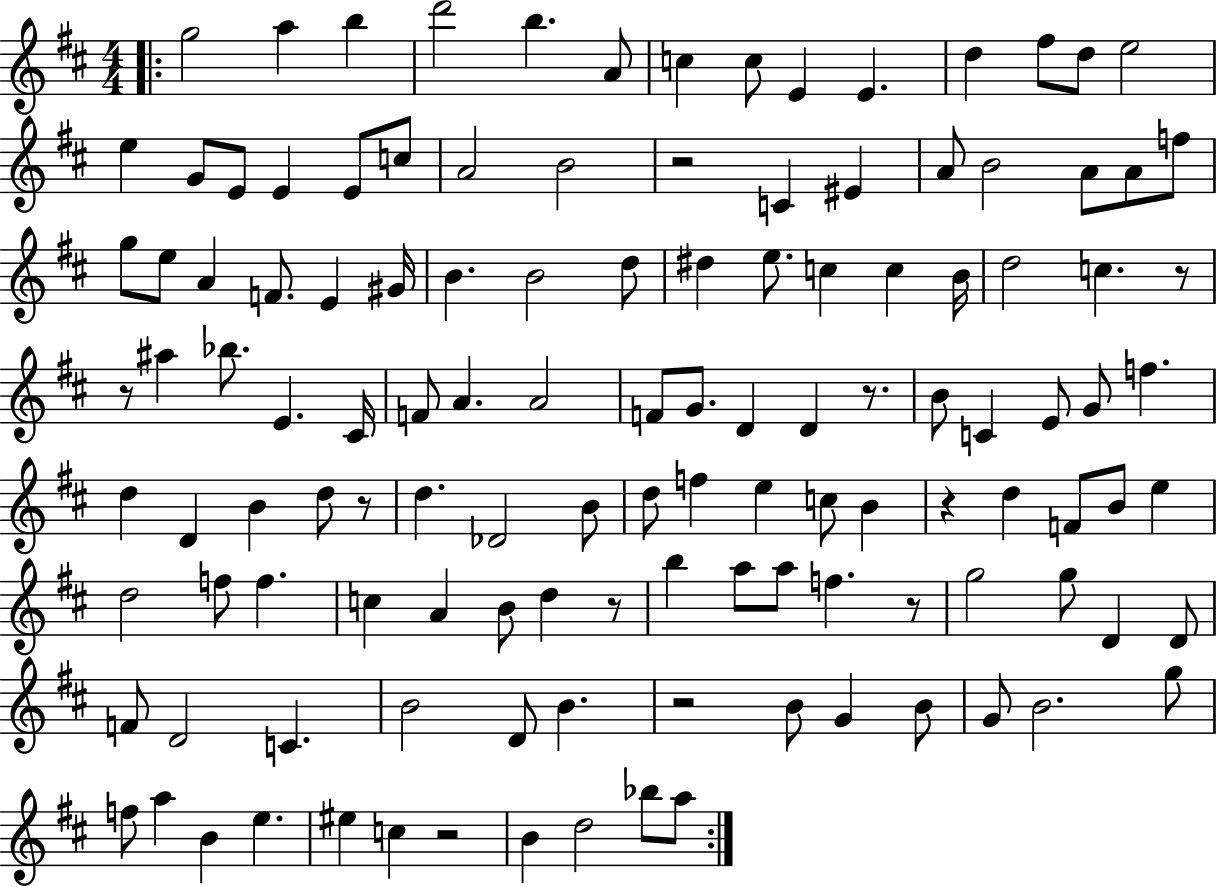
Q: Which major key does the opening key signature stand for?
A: D major